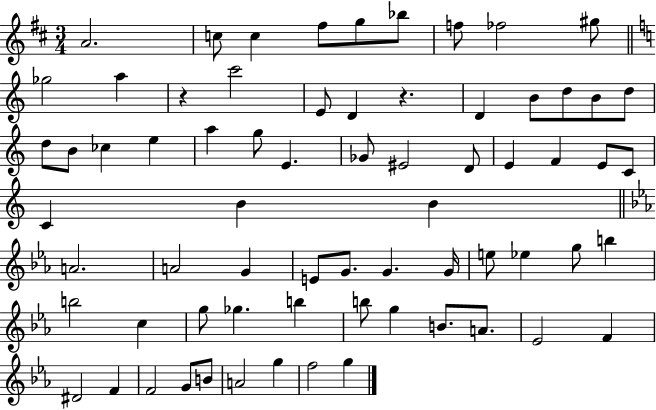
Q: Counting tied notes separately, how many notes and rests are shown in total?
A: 69